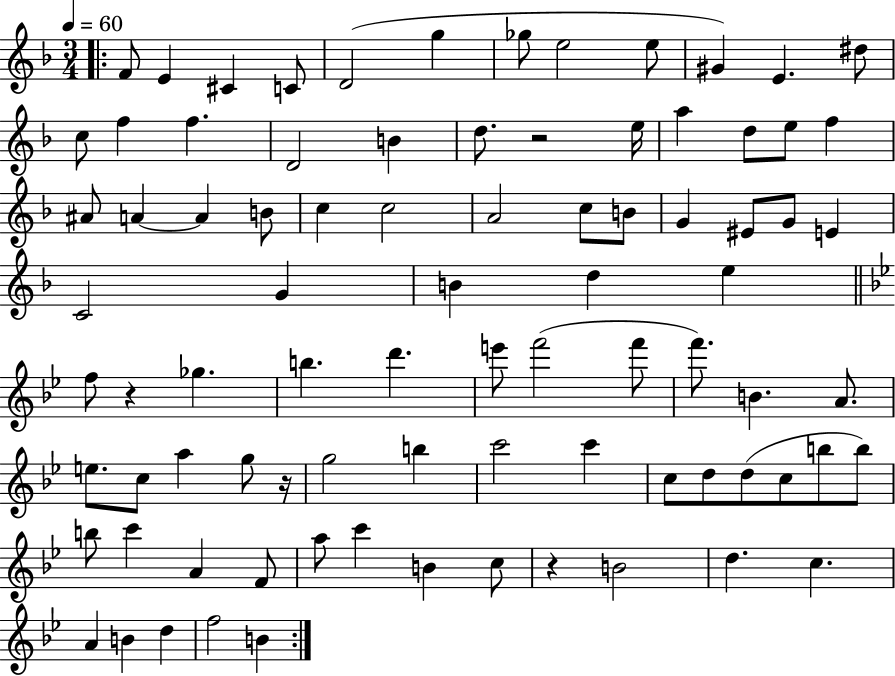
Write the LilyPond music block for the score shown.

{
  \clef treble
  \numericTimeSignature
  \time 3/4
  \key f \major
  \tempo 4 = 60
  \repeat volta 2 { \bar ".|:" f'8 e'4 cis'4 c'8 | d'2( g''4 | ges''8 e''2 e''8 | gis'4) e'4. dis''8 | \break c''8 f''4 f''4. | d'2 b'4 | d''8. r2 e''16 | a''4 d''8 e''8 f''4 | \break ais'8 a'4~ a'4 b'8 | c''4 c''2 | a'2 c''8 b'8 | g'4 eis'8 g'8 e'4 | \break c'2 g'4 | b'4 d''4 e''4 | \bar "||" \break \key bes \major f''8 r4 ges''4. | b''4. d'''4. | e'''8 f'''2( f'''8 | f'''8.) b'4. a'8. | \break e''8. c''8 a''4 g''8 r16 | g''2 b''4 | c'''2 c'''4 | c''8 d''8 d''8( c''8 b''8 b''8) | \break b''8 c'''4 a'4 f'8 | a''8 c'''4 b'4 c''8 | r4 b'2 | d''4. c''4. | \break a'4 b'4 d''4 | f''2 b'4 | }
}